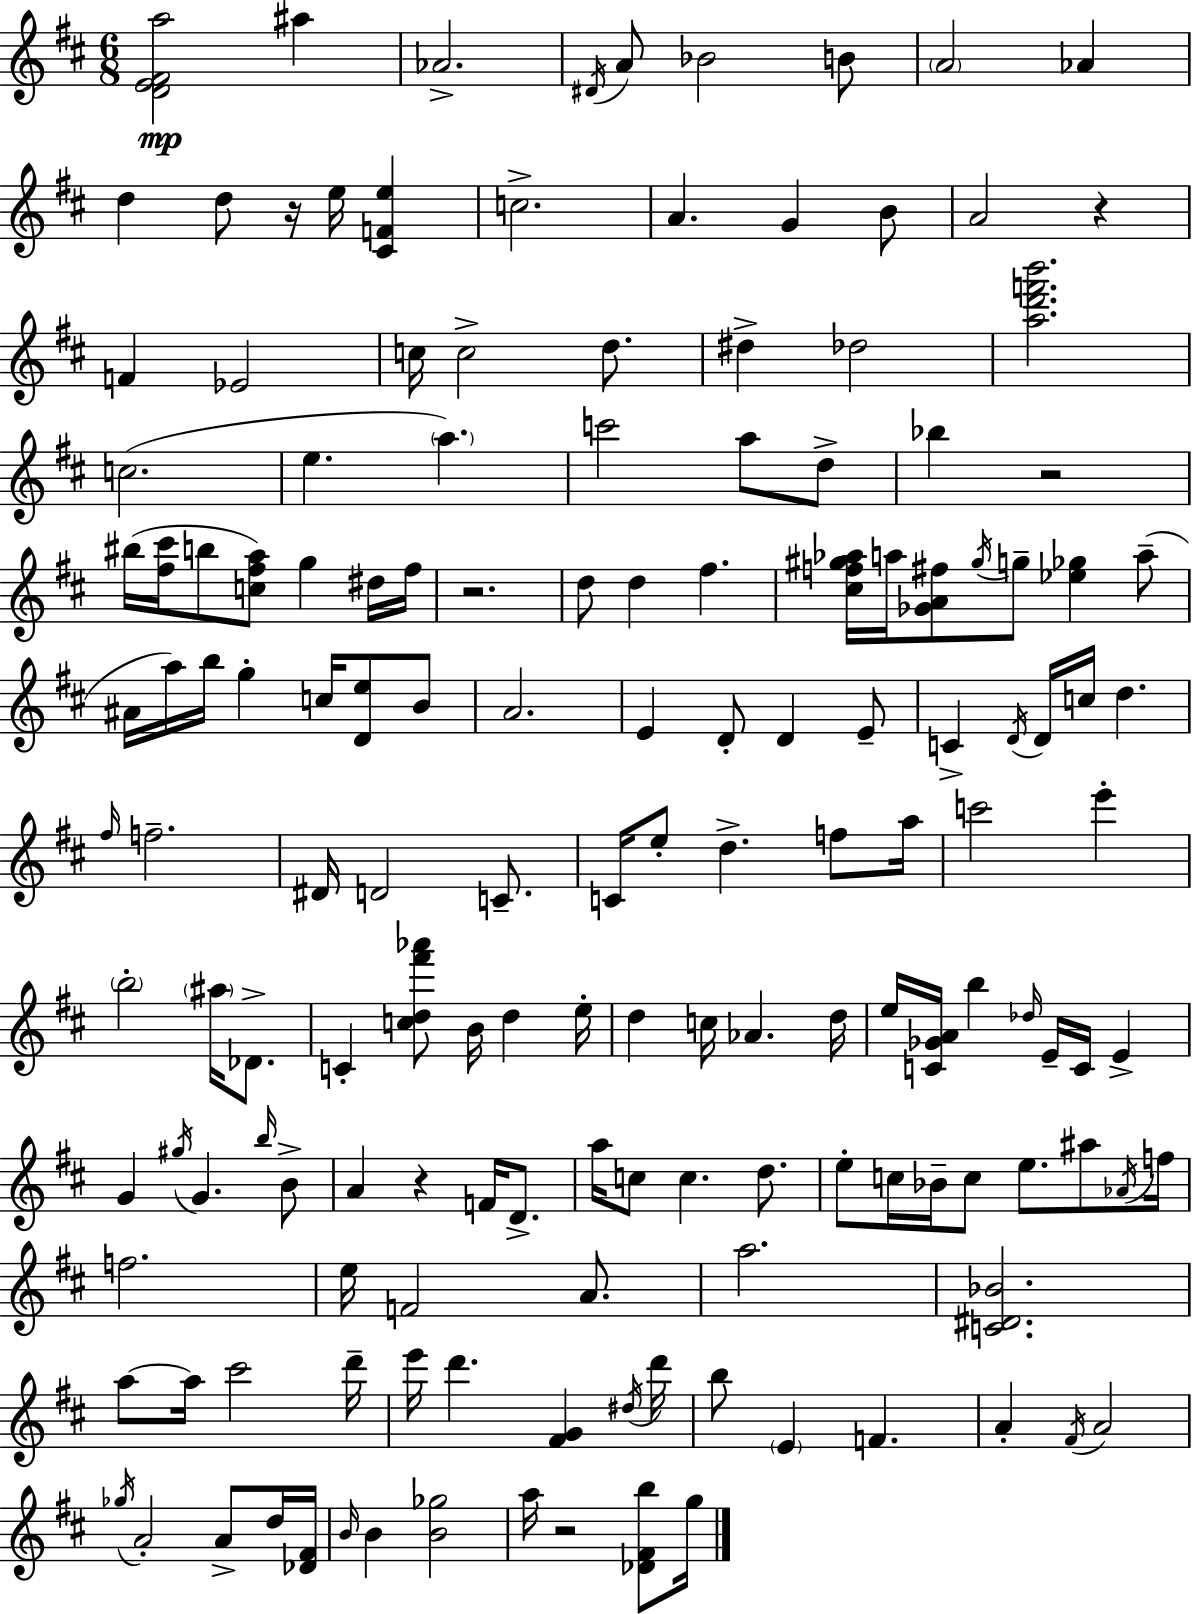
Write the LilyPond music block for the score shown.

{
  \clef treble
  \numericTimeSignature
  \time 6/8
  \key d \major
  <d' e' fis' a''>2\mp ais''4 | aes'2.-> | \acciaccatura { dis'16 } a'8 bes'2 b'8 | \parenthesize a'2 aes'4 | \break d''4 d''8 r16 e''16 <cis' f' e''>4 | c''2.-> | a'4. g'4 b'8 | a'2 r4 | \break f'4 ees'2 | c''16 c''2-> d''8. | dis''4-> des''2 | <a'' d''' f''' b'''>2. | \break c''2.( | e''4. \parenthesize a''4.) | c'''2 a''8 d''8-> | bes''4 r2 | \break bis''16( <fis'' cis'''>16 b''8 <c'' fis'' a''>8) g''4 dis''16 fis''16 | r2. | d''8 d''4 fis''4. | <cis'' f'' gis'' aes''>16 a''16 <ges' a' fis''>8 \acciaccatura { gis''16 } g''8-- <ees'' ges''>4 a''8--( | \break ais'16 a''16) b''16 g''4-. c''16 <d' e''>8 b'8 | a'2. | e'4 d'8-. d'4 e'8-- | c'4-> \acciaccatura { d'16 } d'16 c''16 d''4. | \break \grace { fis''16 } f''2.-- | dis'16 d'2 c'8.-- | c'16 e''8-. d''4.-> f''8 a''16 | c'''2 e'''4-. | \break \parenthesize b''2-. \parenthesize ais''16 des'8.-> | c'4-. <c'' d'' fis''' aes'''>8 b'16 d''4 e''16-. | d''4 c''16 aes'4. d''16 | e''16 <c' ges' a'>16 b''4 \grace { des''16 } e'16-- c'16 e'4-> | \break g'4 \acciaccatura { gis''16 } g'4. \grace { b''16 } b'8-> | a'4 r4 f'16 d'8.-> | a''16 c''8 c''4. d''8. | e''8-. c''16 bes'16-- c''8 e''8. ais''8 \acciaccatura { aes'16 } f''16 | \break f''2. | e''16 f'2 a'8. | a''2. | <c' dis' bes'>2. | \break a''8~ a''16 cis'''2 d'''16-- | e'''16 d'''4. <fis' g'>4 \acciaccatura { dis''16 } d'''16 | b''8 \parenthesize e'4 f'4. | a'4-. \acciaccatura { fis'16 } a'2 | \break \acciaccatura { ges''16 } a'2-. a'8-> d''16 <des' fis'>16 | \grace { b'16 } b'4 <b' ges''>2 | a''16 r2 <des' fis' b''>8 g''16 | \bar "|."
}